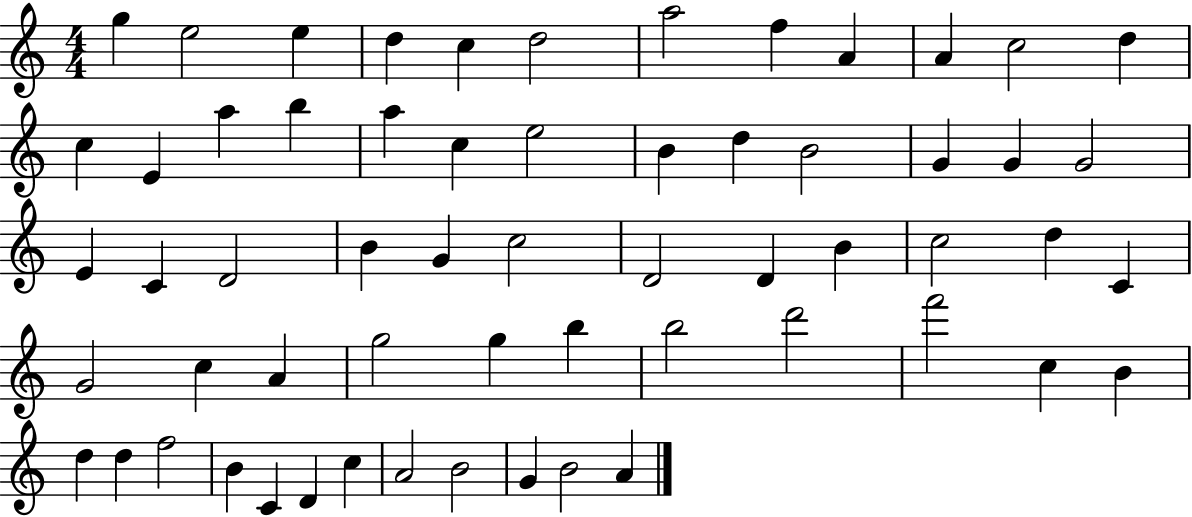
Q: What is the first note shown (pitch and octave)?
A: G5